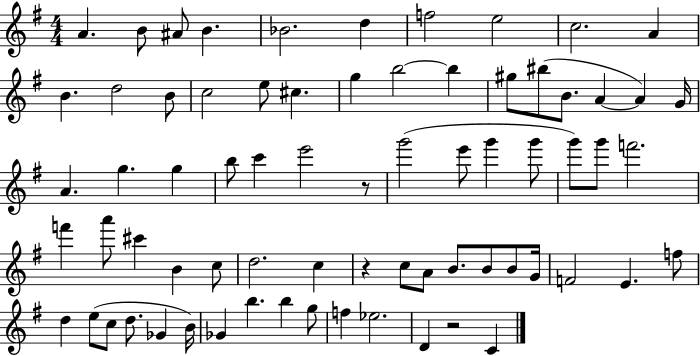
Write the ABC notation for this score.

X:1
T:
M:4/4
L:1/8
K:G
A3 B ^A B3 | _B6 d2 | =f4 e4 | c6 A2 |
B3 d4 B | c4 e ^c3 | g2 b4- b2 | ^g (^b =B3/2 A2- A2) =G/2 |
A3 g3 g2 | b c'2 e'4 z | (g'4 e' g'2 g' | g') g' =f'6 |
=f'2 a' ^c'2 B2 =c | d6 c2 | z2 c A B3/2 B B G/2 | =F4 E3 =f |
d2 (e c d3/2 _G2 B/2) | _G2 b3 b2 =g | =f2 _e6 | D2 z4 C2 |]